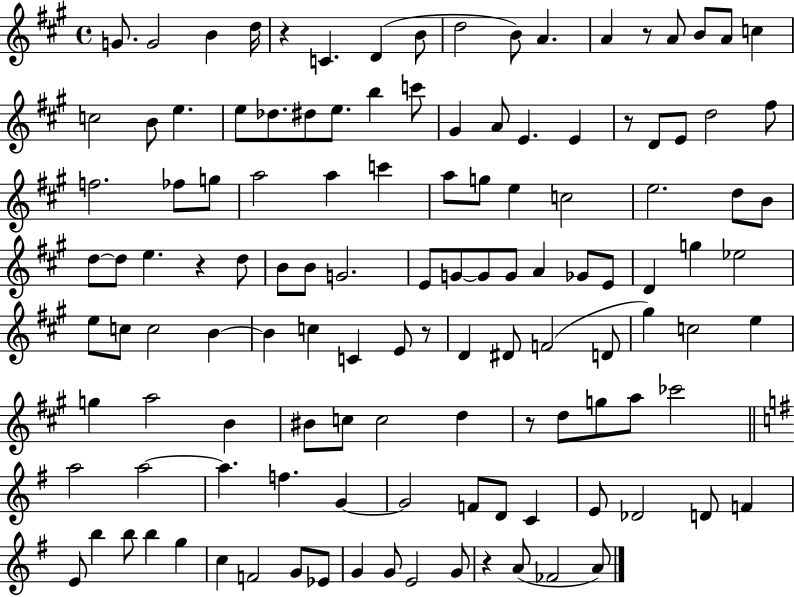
G4/e. G4/h B4/q D5/s R/q C4/q. D4/q B4/e D5/h B4/e A4/q. A4/q R/e A4/e B4/e A4/e C5/q C5/h B4/e E5/q. E5/e Db5/e. D#5/e E5/e. B5/q C6/e G#4/q A4/e E4/q. E4/q R/e D4/e E4/e D5/h F#5/e F5/h. Fb5/e G5/e A5/h A5/q C6/q A5/e G5/e E5/q C5/h E5/h. D5/e B4/e D5/e D5/e E5/q. R/q D5/e B4/e B4/e G4/h. E4/e G4/e G4/e G4/e A4/q Gb4/e E4/e D4/q G5/q Eb5/h E5/e C5/e C5/h B4/q B4/q C5/q C4/q E4/e R/e D4/q D#4/e F4/h D4/e G#5/q C5/h E5/q G5/q A5/h B4/q B#4/e C5/e C5/h D5/q R/e D5/e G5/e A5/e Cb6/h A5/h A5/h A5/q. F5/q. G4/q G4/h F4/e D4/e C4/q E4/e Db4/h D4/e F4/q E4/e B5/q B5/e B5/q G5/q C5/q F4/h G4/e Eb4/e G4/q G4/e E4/h G4/e R/q A4/e Fb4/h A4/e